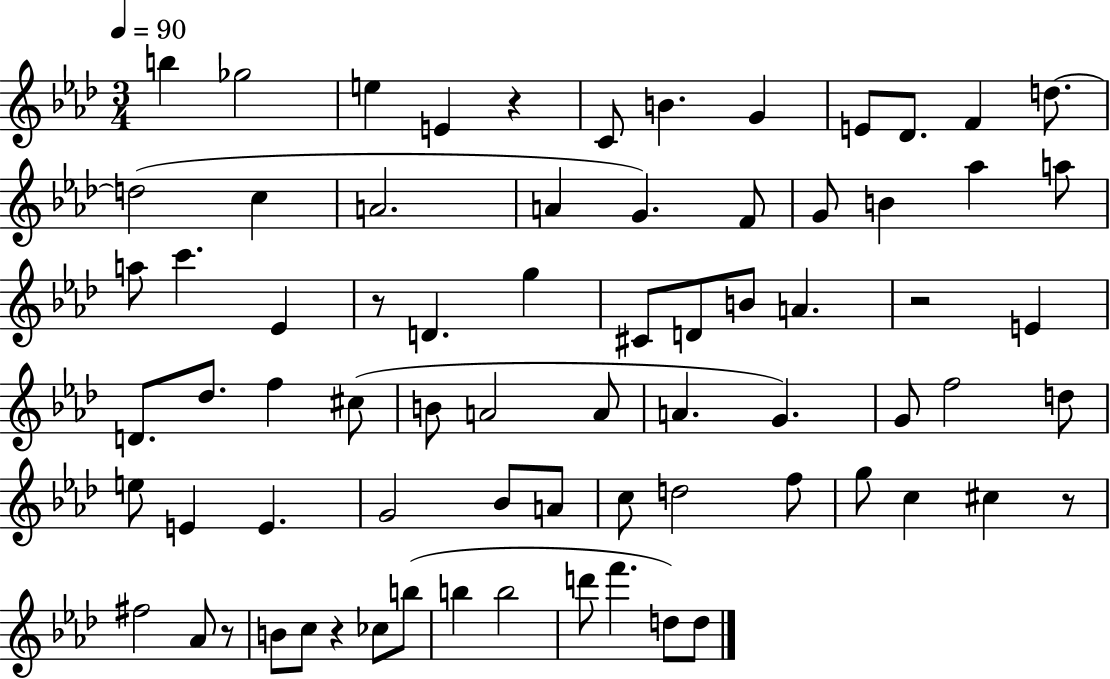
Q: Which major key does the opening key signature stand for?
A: Ab major